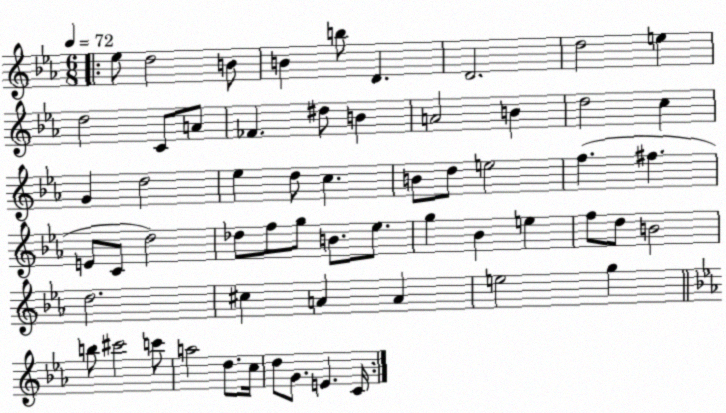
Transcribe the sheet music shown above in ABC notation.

X:1
T:
M:6/8
L:1/8
Q:1/4=72
K:Eb
|: e d4 =B | =B2 =b D3 | D6 | d4 =e2 |
d4 C =A | _F3 ^d =B2 | =A4 =B2 | d4 c2 |
G2 d4 | e2 d c3 | =B d =e4 | (f3 ^f3 |
=E C d4) | _d f g =B3/2 e3/2 | g2 B2 =e2 | f d =B4 |
d6 | ^c2 =A2 =A2 | =e4 g2 ||
K:Eb
=b ^c'4 =c' | =a4 d3/2 c/2 | d G3/2 =E3 C/2 :|